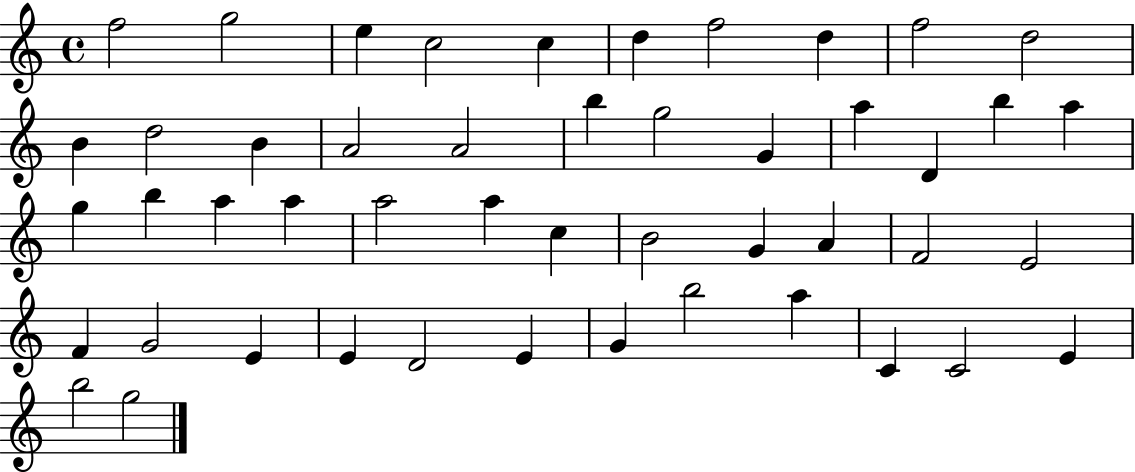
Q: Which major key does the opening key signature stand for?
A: C major